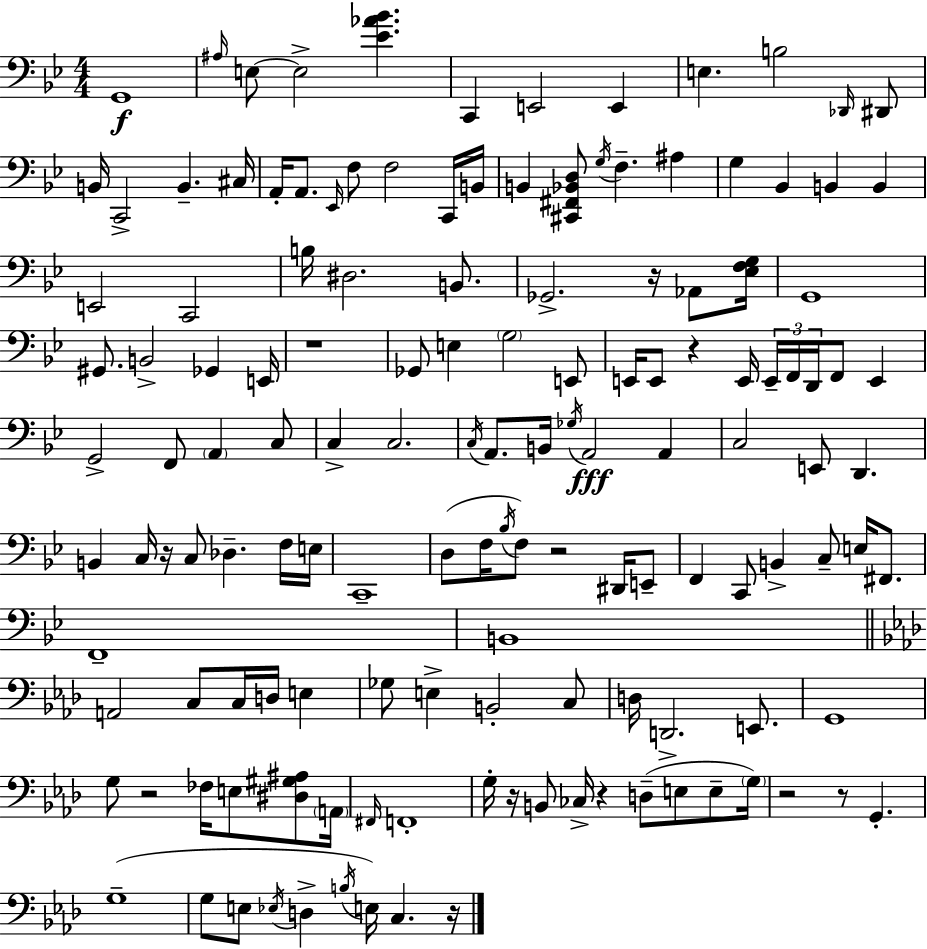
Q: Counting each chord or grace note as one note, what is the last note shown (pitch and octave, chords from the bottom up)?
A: C3